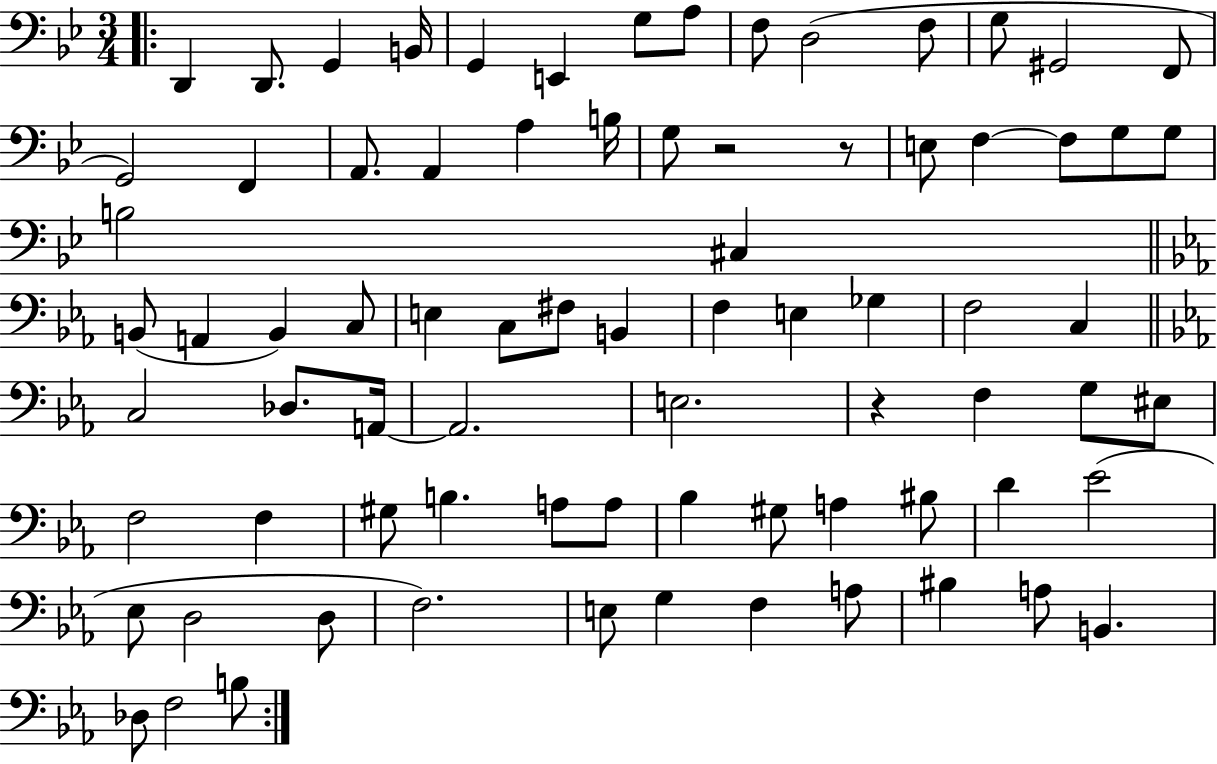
D2/q D2/e. G2/q B2/s G2/q E2/q G3/e A3/e F3/e D3/h F3/e G3/e G#2/h F2/e G2/h F2/q A2/e. A2/q A3/q B3/s G3/e R/h R/e E3/e F3/q F3/e G3/e G3/e B3/h C#3/q B2/e A2/q B2/q C3/e E3/q C3/e F#3/e B2/q F3/q E3/q Gb3/q F3/h C3/q C3/h Db3/e. A2/s A2/h. E3/h. R/q F3/q G3/e E#3/e F3/h F3/q G#3/e B3/q. A3/e A3/e Bb3/q G#3/e A3/q B#3/e D4/q Eb4/h Eb3/e D3/h D3/e F3/h. E3/e G3/q F3/q A3/e B#3/q A3/e B2/q. Db3/e F3/h B3/e